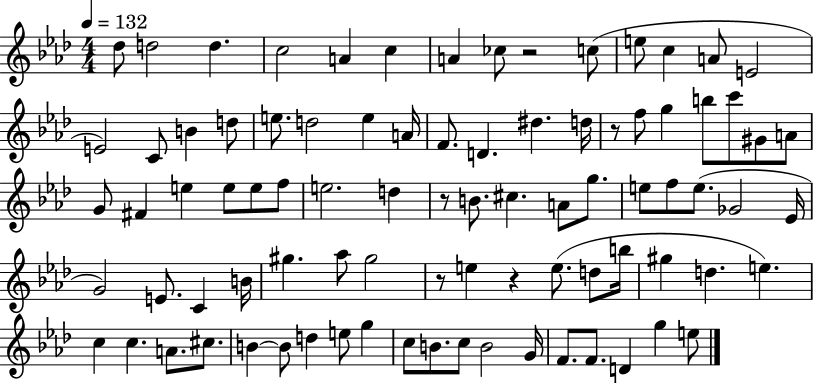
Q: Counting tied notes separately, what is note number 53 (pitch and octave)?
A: G#5